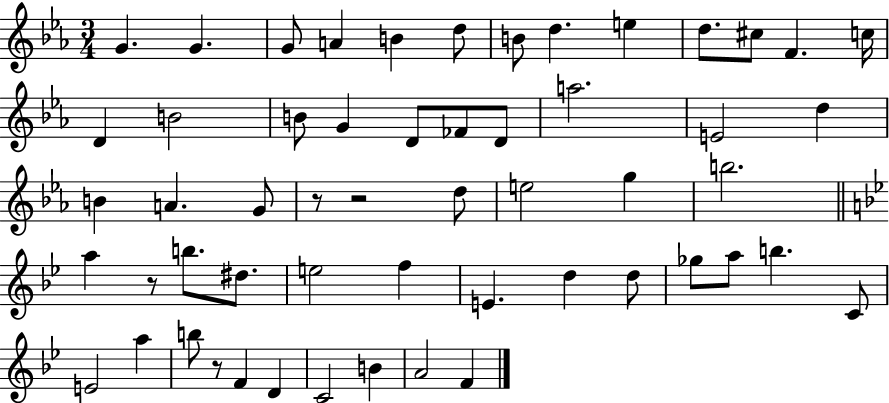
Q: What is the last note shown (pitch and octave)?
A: F4